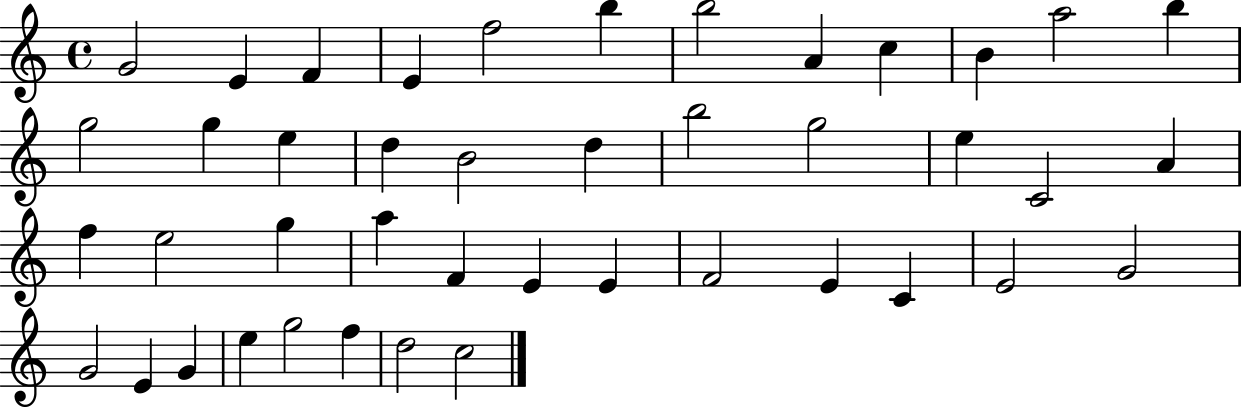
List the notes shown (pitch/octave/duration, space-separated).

G4/h E4/q F4/q E4/q F5/h B5/q B5/h A4/q C5/q B4/q A5/h B5/q G5/h G5/q E5/q D5/q B4/h D5/q B5/h G5/h E5/q C4/h A4/q F5/q E5/h G5/q A5/q F4/q E4/q E4/q F4/h E4/q C4/q E4/h G4/h G4/h E4/q G4/q E5/q G5/h F5/q D5/h C5/h